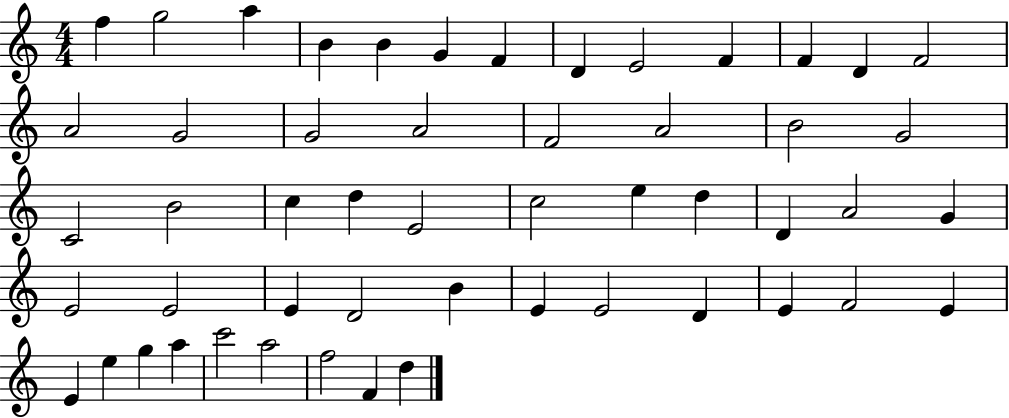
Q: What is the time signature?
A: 4/4